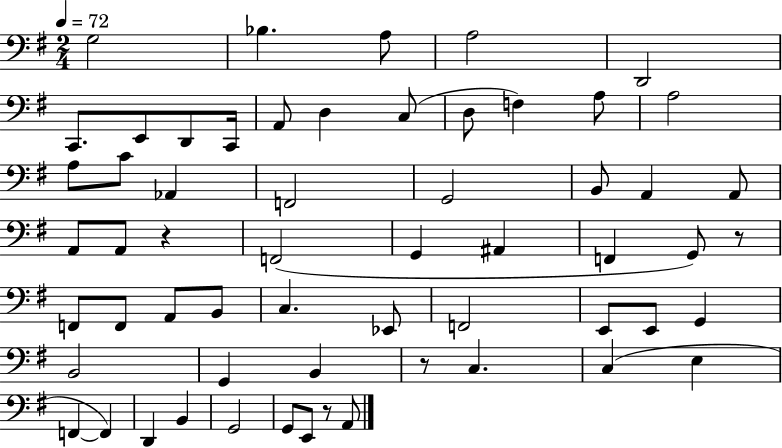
X:1
T:
M:2/4
L:1/8
Q:1/4=72
K:G clef=bass
G,4 | _B,3 A, | A,4 | D,,4 |
C,,3/2 E,, D,, C,,/2 | A,, D,2 (C, | D, =F,2) A, | A,4 |
A, C _A,,2 | =F,,4 | G,,4 | B,, A,,2 A,, |
A,, A,, z2 | (=F,,4 | G,,2 ^A,,2 | =F,,2 G,,) z |
=F,, =F,, A,, B,, | C,3 _E,, | =F,,4 | E,, E,, G,,2 |
B,,4 | G,,2 B,,2 | z C,3 | (C,2 E,2 |
=F,,2- =F,,2) | D,,2 B,,2 | G,,4 | G,, E,, z A,, |]